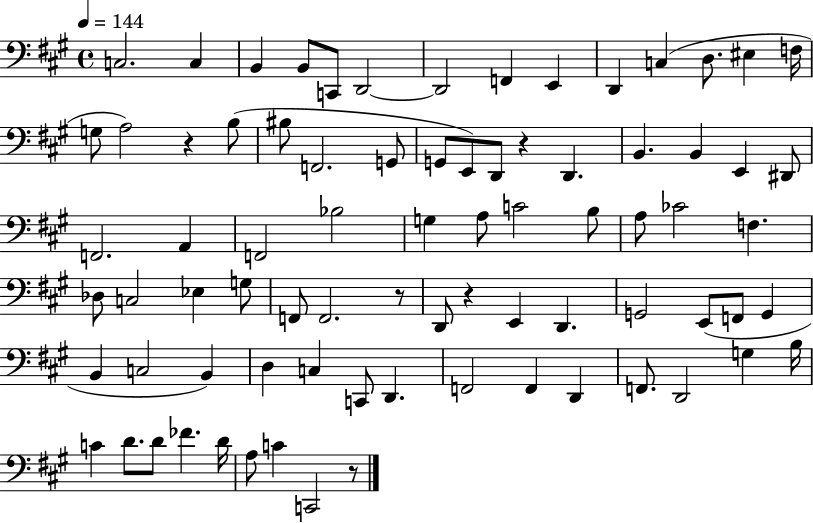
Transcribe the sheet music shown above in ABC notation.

X:1
T:
M:C
L:1/8
Q:1/4=144
K:A clef=bass
=C,6 =C,2 | B,,2 B,, =C,, D,,4- | D,,4 =F,,2 E,,2 | D,,2 (=C,2 D,3/2 ^E,2 =F,/2 |
=G, A,4) z2 (B, | ^B, =F,,6 =G,, | =G,, E,,) D,, z2 D,,3 | B,,3 B,,2 E,,2 ^D,, |
=F,,6 A,,2 | =F,,4 _B,4 | =G,2 A, =C4 B, | A, _C4 =F,3 |
_D, =C,4 _E,2 =G, | =F,, =F,,6 z | D,, z2 E,,2 D,,3 | =G,,4 (E,, =F,, =G,,2 |
B,,2 =C,4 B,,2) | D,2 =C,2 =C,, D,,3 | =F,,4 =F,,2 D,,2 | =F,,3/2 D,,4 =G,2 B,/2 |
=C2 D3/2 D _F3 D/2 | A, =C2 =C,,4 z |]